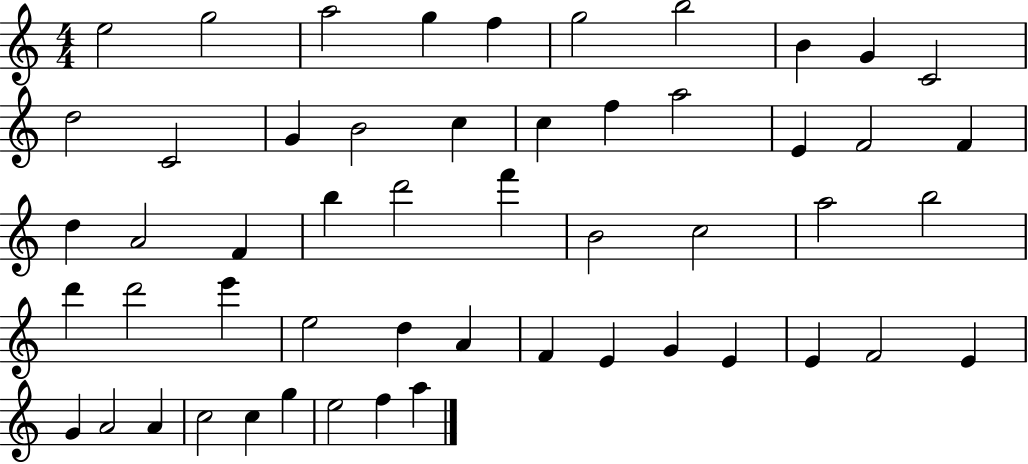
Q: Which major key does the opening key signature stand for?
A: C major